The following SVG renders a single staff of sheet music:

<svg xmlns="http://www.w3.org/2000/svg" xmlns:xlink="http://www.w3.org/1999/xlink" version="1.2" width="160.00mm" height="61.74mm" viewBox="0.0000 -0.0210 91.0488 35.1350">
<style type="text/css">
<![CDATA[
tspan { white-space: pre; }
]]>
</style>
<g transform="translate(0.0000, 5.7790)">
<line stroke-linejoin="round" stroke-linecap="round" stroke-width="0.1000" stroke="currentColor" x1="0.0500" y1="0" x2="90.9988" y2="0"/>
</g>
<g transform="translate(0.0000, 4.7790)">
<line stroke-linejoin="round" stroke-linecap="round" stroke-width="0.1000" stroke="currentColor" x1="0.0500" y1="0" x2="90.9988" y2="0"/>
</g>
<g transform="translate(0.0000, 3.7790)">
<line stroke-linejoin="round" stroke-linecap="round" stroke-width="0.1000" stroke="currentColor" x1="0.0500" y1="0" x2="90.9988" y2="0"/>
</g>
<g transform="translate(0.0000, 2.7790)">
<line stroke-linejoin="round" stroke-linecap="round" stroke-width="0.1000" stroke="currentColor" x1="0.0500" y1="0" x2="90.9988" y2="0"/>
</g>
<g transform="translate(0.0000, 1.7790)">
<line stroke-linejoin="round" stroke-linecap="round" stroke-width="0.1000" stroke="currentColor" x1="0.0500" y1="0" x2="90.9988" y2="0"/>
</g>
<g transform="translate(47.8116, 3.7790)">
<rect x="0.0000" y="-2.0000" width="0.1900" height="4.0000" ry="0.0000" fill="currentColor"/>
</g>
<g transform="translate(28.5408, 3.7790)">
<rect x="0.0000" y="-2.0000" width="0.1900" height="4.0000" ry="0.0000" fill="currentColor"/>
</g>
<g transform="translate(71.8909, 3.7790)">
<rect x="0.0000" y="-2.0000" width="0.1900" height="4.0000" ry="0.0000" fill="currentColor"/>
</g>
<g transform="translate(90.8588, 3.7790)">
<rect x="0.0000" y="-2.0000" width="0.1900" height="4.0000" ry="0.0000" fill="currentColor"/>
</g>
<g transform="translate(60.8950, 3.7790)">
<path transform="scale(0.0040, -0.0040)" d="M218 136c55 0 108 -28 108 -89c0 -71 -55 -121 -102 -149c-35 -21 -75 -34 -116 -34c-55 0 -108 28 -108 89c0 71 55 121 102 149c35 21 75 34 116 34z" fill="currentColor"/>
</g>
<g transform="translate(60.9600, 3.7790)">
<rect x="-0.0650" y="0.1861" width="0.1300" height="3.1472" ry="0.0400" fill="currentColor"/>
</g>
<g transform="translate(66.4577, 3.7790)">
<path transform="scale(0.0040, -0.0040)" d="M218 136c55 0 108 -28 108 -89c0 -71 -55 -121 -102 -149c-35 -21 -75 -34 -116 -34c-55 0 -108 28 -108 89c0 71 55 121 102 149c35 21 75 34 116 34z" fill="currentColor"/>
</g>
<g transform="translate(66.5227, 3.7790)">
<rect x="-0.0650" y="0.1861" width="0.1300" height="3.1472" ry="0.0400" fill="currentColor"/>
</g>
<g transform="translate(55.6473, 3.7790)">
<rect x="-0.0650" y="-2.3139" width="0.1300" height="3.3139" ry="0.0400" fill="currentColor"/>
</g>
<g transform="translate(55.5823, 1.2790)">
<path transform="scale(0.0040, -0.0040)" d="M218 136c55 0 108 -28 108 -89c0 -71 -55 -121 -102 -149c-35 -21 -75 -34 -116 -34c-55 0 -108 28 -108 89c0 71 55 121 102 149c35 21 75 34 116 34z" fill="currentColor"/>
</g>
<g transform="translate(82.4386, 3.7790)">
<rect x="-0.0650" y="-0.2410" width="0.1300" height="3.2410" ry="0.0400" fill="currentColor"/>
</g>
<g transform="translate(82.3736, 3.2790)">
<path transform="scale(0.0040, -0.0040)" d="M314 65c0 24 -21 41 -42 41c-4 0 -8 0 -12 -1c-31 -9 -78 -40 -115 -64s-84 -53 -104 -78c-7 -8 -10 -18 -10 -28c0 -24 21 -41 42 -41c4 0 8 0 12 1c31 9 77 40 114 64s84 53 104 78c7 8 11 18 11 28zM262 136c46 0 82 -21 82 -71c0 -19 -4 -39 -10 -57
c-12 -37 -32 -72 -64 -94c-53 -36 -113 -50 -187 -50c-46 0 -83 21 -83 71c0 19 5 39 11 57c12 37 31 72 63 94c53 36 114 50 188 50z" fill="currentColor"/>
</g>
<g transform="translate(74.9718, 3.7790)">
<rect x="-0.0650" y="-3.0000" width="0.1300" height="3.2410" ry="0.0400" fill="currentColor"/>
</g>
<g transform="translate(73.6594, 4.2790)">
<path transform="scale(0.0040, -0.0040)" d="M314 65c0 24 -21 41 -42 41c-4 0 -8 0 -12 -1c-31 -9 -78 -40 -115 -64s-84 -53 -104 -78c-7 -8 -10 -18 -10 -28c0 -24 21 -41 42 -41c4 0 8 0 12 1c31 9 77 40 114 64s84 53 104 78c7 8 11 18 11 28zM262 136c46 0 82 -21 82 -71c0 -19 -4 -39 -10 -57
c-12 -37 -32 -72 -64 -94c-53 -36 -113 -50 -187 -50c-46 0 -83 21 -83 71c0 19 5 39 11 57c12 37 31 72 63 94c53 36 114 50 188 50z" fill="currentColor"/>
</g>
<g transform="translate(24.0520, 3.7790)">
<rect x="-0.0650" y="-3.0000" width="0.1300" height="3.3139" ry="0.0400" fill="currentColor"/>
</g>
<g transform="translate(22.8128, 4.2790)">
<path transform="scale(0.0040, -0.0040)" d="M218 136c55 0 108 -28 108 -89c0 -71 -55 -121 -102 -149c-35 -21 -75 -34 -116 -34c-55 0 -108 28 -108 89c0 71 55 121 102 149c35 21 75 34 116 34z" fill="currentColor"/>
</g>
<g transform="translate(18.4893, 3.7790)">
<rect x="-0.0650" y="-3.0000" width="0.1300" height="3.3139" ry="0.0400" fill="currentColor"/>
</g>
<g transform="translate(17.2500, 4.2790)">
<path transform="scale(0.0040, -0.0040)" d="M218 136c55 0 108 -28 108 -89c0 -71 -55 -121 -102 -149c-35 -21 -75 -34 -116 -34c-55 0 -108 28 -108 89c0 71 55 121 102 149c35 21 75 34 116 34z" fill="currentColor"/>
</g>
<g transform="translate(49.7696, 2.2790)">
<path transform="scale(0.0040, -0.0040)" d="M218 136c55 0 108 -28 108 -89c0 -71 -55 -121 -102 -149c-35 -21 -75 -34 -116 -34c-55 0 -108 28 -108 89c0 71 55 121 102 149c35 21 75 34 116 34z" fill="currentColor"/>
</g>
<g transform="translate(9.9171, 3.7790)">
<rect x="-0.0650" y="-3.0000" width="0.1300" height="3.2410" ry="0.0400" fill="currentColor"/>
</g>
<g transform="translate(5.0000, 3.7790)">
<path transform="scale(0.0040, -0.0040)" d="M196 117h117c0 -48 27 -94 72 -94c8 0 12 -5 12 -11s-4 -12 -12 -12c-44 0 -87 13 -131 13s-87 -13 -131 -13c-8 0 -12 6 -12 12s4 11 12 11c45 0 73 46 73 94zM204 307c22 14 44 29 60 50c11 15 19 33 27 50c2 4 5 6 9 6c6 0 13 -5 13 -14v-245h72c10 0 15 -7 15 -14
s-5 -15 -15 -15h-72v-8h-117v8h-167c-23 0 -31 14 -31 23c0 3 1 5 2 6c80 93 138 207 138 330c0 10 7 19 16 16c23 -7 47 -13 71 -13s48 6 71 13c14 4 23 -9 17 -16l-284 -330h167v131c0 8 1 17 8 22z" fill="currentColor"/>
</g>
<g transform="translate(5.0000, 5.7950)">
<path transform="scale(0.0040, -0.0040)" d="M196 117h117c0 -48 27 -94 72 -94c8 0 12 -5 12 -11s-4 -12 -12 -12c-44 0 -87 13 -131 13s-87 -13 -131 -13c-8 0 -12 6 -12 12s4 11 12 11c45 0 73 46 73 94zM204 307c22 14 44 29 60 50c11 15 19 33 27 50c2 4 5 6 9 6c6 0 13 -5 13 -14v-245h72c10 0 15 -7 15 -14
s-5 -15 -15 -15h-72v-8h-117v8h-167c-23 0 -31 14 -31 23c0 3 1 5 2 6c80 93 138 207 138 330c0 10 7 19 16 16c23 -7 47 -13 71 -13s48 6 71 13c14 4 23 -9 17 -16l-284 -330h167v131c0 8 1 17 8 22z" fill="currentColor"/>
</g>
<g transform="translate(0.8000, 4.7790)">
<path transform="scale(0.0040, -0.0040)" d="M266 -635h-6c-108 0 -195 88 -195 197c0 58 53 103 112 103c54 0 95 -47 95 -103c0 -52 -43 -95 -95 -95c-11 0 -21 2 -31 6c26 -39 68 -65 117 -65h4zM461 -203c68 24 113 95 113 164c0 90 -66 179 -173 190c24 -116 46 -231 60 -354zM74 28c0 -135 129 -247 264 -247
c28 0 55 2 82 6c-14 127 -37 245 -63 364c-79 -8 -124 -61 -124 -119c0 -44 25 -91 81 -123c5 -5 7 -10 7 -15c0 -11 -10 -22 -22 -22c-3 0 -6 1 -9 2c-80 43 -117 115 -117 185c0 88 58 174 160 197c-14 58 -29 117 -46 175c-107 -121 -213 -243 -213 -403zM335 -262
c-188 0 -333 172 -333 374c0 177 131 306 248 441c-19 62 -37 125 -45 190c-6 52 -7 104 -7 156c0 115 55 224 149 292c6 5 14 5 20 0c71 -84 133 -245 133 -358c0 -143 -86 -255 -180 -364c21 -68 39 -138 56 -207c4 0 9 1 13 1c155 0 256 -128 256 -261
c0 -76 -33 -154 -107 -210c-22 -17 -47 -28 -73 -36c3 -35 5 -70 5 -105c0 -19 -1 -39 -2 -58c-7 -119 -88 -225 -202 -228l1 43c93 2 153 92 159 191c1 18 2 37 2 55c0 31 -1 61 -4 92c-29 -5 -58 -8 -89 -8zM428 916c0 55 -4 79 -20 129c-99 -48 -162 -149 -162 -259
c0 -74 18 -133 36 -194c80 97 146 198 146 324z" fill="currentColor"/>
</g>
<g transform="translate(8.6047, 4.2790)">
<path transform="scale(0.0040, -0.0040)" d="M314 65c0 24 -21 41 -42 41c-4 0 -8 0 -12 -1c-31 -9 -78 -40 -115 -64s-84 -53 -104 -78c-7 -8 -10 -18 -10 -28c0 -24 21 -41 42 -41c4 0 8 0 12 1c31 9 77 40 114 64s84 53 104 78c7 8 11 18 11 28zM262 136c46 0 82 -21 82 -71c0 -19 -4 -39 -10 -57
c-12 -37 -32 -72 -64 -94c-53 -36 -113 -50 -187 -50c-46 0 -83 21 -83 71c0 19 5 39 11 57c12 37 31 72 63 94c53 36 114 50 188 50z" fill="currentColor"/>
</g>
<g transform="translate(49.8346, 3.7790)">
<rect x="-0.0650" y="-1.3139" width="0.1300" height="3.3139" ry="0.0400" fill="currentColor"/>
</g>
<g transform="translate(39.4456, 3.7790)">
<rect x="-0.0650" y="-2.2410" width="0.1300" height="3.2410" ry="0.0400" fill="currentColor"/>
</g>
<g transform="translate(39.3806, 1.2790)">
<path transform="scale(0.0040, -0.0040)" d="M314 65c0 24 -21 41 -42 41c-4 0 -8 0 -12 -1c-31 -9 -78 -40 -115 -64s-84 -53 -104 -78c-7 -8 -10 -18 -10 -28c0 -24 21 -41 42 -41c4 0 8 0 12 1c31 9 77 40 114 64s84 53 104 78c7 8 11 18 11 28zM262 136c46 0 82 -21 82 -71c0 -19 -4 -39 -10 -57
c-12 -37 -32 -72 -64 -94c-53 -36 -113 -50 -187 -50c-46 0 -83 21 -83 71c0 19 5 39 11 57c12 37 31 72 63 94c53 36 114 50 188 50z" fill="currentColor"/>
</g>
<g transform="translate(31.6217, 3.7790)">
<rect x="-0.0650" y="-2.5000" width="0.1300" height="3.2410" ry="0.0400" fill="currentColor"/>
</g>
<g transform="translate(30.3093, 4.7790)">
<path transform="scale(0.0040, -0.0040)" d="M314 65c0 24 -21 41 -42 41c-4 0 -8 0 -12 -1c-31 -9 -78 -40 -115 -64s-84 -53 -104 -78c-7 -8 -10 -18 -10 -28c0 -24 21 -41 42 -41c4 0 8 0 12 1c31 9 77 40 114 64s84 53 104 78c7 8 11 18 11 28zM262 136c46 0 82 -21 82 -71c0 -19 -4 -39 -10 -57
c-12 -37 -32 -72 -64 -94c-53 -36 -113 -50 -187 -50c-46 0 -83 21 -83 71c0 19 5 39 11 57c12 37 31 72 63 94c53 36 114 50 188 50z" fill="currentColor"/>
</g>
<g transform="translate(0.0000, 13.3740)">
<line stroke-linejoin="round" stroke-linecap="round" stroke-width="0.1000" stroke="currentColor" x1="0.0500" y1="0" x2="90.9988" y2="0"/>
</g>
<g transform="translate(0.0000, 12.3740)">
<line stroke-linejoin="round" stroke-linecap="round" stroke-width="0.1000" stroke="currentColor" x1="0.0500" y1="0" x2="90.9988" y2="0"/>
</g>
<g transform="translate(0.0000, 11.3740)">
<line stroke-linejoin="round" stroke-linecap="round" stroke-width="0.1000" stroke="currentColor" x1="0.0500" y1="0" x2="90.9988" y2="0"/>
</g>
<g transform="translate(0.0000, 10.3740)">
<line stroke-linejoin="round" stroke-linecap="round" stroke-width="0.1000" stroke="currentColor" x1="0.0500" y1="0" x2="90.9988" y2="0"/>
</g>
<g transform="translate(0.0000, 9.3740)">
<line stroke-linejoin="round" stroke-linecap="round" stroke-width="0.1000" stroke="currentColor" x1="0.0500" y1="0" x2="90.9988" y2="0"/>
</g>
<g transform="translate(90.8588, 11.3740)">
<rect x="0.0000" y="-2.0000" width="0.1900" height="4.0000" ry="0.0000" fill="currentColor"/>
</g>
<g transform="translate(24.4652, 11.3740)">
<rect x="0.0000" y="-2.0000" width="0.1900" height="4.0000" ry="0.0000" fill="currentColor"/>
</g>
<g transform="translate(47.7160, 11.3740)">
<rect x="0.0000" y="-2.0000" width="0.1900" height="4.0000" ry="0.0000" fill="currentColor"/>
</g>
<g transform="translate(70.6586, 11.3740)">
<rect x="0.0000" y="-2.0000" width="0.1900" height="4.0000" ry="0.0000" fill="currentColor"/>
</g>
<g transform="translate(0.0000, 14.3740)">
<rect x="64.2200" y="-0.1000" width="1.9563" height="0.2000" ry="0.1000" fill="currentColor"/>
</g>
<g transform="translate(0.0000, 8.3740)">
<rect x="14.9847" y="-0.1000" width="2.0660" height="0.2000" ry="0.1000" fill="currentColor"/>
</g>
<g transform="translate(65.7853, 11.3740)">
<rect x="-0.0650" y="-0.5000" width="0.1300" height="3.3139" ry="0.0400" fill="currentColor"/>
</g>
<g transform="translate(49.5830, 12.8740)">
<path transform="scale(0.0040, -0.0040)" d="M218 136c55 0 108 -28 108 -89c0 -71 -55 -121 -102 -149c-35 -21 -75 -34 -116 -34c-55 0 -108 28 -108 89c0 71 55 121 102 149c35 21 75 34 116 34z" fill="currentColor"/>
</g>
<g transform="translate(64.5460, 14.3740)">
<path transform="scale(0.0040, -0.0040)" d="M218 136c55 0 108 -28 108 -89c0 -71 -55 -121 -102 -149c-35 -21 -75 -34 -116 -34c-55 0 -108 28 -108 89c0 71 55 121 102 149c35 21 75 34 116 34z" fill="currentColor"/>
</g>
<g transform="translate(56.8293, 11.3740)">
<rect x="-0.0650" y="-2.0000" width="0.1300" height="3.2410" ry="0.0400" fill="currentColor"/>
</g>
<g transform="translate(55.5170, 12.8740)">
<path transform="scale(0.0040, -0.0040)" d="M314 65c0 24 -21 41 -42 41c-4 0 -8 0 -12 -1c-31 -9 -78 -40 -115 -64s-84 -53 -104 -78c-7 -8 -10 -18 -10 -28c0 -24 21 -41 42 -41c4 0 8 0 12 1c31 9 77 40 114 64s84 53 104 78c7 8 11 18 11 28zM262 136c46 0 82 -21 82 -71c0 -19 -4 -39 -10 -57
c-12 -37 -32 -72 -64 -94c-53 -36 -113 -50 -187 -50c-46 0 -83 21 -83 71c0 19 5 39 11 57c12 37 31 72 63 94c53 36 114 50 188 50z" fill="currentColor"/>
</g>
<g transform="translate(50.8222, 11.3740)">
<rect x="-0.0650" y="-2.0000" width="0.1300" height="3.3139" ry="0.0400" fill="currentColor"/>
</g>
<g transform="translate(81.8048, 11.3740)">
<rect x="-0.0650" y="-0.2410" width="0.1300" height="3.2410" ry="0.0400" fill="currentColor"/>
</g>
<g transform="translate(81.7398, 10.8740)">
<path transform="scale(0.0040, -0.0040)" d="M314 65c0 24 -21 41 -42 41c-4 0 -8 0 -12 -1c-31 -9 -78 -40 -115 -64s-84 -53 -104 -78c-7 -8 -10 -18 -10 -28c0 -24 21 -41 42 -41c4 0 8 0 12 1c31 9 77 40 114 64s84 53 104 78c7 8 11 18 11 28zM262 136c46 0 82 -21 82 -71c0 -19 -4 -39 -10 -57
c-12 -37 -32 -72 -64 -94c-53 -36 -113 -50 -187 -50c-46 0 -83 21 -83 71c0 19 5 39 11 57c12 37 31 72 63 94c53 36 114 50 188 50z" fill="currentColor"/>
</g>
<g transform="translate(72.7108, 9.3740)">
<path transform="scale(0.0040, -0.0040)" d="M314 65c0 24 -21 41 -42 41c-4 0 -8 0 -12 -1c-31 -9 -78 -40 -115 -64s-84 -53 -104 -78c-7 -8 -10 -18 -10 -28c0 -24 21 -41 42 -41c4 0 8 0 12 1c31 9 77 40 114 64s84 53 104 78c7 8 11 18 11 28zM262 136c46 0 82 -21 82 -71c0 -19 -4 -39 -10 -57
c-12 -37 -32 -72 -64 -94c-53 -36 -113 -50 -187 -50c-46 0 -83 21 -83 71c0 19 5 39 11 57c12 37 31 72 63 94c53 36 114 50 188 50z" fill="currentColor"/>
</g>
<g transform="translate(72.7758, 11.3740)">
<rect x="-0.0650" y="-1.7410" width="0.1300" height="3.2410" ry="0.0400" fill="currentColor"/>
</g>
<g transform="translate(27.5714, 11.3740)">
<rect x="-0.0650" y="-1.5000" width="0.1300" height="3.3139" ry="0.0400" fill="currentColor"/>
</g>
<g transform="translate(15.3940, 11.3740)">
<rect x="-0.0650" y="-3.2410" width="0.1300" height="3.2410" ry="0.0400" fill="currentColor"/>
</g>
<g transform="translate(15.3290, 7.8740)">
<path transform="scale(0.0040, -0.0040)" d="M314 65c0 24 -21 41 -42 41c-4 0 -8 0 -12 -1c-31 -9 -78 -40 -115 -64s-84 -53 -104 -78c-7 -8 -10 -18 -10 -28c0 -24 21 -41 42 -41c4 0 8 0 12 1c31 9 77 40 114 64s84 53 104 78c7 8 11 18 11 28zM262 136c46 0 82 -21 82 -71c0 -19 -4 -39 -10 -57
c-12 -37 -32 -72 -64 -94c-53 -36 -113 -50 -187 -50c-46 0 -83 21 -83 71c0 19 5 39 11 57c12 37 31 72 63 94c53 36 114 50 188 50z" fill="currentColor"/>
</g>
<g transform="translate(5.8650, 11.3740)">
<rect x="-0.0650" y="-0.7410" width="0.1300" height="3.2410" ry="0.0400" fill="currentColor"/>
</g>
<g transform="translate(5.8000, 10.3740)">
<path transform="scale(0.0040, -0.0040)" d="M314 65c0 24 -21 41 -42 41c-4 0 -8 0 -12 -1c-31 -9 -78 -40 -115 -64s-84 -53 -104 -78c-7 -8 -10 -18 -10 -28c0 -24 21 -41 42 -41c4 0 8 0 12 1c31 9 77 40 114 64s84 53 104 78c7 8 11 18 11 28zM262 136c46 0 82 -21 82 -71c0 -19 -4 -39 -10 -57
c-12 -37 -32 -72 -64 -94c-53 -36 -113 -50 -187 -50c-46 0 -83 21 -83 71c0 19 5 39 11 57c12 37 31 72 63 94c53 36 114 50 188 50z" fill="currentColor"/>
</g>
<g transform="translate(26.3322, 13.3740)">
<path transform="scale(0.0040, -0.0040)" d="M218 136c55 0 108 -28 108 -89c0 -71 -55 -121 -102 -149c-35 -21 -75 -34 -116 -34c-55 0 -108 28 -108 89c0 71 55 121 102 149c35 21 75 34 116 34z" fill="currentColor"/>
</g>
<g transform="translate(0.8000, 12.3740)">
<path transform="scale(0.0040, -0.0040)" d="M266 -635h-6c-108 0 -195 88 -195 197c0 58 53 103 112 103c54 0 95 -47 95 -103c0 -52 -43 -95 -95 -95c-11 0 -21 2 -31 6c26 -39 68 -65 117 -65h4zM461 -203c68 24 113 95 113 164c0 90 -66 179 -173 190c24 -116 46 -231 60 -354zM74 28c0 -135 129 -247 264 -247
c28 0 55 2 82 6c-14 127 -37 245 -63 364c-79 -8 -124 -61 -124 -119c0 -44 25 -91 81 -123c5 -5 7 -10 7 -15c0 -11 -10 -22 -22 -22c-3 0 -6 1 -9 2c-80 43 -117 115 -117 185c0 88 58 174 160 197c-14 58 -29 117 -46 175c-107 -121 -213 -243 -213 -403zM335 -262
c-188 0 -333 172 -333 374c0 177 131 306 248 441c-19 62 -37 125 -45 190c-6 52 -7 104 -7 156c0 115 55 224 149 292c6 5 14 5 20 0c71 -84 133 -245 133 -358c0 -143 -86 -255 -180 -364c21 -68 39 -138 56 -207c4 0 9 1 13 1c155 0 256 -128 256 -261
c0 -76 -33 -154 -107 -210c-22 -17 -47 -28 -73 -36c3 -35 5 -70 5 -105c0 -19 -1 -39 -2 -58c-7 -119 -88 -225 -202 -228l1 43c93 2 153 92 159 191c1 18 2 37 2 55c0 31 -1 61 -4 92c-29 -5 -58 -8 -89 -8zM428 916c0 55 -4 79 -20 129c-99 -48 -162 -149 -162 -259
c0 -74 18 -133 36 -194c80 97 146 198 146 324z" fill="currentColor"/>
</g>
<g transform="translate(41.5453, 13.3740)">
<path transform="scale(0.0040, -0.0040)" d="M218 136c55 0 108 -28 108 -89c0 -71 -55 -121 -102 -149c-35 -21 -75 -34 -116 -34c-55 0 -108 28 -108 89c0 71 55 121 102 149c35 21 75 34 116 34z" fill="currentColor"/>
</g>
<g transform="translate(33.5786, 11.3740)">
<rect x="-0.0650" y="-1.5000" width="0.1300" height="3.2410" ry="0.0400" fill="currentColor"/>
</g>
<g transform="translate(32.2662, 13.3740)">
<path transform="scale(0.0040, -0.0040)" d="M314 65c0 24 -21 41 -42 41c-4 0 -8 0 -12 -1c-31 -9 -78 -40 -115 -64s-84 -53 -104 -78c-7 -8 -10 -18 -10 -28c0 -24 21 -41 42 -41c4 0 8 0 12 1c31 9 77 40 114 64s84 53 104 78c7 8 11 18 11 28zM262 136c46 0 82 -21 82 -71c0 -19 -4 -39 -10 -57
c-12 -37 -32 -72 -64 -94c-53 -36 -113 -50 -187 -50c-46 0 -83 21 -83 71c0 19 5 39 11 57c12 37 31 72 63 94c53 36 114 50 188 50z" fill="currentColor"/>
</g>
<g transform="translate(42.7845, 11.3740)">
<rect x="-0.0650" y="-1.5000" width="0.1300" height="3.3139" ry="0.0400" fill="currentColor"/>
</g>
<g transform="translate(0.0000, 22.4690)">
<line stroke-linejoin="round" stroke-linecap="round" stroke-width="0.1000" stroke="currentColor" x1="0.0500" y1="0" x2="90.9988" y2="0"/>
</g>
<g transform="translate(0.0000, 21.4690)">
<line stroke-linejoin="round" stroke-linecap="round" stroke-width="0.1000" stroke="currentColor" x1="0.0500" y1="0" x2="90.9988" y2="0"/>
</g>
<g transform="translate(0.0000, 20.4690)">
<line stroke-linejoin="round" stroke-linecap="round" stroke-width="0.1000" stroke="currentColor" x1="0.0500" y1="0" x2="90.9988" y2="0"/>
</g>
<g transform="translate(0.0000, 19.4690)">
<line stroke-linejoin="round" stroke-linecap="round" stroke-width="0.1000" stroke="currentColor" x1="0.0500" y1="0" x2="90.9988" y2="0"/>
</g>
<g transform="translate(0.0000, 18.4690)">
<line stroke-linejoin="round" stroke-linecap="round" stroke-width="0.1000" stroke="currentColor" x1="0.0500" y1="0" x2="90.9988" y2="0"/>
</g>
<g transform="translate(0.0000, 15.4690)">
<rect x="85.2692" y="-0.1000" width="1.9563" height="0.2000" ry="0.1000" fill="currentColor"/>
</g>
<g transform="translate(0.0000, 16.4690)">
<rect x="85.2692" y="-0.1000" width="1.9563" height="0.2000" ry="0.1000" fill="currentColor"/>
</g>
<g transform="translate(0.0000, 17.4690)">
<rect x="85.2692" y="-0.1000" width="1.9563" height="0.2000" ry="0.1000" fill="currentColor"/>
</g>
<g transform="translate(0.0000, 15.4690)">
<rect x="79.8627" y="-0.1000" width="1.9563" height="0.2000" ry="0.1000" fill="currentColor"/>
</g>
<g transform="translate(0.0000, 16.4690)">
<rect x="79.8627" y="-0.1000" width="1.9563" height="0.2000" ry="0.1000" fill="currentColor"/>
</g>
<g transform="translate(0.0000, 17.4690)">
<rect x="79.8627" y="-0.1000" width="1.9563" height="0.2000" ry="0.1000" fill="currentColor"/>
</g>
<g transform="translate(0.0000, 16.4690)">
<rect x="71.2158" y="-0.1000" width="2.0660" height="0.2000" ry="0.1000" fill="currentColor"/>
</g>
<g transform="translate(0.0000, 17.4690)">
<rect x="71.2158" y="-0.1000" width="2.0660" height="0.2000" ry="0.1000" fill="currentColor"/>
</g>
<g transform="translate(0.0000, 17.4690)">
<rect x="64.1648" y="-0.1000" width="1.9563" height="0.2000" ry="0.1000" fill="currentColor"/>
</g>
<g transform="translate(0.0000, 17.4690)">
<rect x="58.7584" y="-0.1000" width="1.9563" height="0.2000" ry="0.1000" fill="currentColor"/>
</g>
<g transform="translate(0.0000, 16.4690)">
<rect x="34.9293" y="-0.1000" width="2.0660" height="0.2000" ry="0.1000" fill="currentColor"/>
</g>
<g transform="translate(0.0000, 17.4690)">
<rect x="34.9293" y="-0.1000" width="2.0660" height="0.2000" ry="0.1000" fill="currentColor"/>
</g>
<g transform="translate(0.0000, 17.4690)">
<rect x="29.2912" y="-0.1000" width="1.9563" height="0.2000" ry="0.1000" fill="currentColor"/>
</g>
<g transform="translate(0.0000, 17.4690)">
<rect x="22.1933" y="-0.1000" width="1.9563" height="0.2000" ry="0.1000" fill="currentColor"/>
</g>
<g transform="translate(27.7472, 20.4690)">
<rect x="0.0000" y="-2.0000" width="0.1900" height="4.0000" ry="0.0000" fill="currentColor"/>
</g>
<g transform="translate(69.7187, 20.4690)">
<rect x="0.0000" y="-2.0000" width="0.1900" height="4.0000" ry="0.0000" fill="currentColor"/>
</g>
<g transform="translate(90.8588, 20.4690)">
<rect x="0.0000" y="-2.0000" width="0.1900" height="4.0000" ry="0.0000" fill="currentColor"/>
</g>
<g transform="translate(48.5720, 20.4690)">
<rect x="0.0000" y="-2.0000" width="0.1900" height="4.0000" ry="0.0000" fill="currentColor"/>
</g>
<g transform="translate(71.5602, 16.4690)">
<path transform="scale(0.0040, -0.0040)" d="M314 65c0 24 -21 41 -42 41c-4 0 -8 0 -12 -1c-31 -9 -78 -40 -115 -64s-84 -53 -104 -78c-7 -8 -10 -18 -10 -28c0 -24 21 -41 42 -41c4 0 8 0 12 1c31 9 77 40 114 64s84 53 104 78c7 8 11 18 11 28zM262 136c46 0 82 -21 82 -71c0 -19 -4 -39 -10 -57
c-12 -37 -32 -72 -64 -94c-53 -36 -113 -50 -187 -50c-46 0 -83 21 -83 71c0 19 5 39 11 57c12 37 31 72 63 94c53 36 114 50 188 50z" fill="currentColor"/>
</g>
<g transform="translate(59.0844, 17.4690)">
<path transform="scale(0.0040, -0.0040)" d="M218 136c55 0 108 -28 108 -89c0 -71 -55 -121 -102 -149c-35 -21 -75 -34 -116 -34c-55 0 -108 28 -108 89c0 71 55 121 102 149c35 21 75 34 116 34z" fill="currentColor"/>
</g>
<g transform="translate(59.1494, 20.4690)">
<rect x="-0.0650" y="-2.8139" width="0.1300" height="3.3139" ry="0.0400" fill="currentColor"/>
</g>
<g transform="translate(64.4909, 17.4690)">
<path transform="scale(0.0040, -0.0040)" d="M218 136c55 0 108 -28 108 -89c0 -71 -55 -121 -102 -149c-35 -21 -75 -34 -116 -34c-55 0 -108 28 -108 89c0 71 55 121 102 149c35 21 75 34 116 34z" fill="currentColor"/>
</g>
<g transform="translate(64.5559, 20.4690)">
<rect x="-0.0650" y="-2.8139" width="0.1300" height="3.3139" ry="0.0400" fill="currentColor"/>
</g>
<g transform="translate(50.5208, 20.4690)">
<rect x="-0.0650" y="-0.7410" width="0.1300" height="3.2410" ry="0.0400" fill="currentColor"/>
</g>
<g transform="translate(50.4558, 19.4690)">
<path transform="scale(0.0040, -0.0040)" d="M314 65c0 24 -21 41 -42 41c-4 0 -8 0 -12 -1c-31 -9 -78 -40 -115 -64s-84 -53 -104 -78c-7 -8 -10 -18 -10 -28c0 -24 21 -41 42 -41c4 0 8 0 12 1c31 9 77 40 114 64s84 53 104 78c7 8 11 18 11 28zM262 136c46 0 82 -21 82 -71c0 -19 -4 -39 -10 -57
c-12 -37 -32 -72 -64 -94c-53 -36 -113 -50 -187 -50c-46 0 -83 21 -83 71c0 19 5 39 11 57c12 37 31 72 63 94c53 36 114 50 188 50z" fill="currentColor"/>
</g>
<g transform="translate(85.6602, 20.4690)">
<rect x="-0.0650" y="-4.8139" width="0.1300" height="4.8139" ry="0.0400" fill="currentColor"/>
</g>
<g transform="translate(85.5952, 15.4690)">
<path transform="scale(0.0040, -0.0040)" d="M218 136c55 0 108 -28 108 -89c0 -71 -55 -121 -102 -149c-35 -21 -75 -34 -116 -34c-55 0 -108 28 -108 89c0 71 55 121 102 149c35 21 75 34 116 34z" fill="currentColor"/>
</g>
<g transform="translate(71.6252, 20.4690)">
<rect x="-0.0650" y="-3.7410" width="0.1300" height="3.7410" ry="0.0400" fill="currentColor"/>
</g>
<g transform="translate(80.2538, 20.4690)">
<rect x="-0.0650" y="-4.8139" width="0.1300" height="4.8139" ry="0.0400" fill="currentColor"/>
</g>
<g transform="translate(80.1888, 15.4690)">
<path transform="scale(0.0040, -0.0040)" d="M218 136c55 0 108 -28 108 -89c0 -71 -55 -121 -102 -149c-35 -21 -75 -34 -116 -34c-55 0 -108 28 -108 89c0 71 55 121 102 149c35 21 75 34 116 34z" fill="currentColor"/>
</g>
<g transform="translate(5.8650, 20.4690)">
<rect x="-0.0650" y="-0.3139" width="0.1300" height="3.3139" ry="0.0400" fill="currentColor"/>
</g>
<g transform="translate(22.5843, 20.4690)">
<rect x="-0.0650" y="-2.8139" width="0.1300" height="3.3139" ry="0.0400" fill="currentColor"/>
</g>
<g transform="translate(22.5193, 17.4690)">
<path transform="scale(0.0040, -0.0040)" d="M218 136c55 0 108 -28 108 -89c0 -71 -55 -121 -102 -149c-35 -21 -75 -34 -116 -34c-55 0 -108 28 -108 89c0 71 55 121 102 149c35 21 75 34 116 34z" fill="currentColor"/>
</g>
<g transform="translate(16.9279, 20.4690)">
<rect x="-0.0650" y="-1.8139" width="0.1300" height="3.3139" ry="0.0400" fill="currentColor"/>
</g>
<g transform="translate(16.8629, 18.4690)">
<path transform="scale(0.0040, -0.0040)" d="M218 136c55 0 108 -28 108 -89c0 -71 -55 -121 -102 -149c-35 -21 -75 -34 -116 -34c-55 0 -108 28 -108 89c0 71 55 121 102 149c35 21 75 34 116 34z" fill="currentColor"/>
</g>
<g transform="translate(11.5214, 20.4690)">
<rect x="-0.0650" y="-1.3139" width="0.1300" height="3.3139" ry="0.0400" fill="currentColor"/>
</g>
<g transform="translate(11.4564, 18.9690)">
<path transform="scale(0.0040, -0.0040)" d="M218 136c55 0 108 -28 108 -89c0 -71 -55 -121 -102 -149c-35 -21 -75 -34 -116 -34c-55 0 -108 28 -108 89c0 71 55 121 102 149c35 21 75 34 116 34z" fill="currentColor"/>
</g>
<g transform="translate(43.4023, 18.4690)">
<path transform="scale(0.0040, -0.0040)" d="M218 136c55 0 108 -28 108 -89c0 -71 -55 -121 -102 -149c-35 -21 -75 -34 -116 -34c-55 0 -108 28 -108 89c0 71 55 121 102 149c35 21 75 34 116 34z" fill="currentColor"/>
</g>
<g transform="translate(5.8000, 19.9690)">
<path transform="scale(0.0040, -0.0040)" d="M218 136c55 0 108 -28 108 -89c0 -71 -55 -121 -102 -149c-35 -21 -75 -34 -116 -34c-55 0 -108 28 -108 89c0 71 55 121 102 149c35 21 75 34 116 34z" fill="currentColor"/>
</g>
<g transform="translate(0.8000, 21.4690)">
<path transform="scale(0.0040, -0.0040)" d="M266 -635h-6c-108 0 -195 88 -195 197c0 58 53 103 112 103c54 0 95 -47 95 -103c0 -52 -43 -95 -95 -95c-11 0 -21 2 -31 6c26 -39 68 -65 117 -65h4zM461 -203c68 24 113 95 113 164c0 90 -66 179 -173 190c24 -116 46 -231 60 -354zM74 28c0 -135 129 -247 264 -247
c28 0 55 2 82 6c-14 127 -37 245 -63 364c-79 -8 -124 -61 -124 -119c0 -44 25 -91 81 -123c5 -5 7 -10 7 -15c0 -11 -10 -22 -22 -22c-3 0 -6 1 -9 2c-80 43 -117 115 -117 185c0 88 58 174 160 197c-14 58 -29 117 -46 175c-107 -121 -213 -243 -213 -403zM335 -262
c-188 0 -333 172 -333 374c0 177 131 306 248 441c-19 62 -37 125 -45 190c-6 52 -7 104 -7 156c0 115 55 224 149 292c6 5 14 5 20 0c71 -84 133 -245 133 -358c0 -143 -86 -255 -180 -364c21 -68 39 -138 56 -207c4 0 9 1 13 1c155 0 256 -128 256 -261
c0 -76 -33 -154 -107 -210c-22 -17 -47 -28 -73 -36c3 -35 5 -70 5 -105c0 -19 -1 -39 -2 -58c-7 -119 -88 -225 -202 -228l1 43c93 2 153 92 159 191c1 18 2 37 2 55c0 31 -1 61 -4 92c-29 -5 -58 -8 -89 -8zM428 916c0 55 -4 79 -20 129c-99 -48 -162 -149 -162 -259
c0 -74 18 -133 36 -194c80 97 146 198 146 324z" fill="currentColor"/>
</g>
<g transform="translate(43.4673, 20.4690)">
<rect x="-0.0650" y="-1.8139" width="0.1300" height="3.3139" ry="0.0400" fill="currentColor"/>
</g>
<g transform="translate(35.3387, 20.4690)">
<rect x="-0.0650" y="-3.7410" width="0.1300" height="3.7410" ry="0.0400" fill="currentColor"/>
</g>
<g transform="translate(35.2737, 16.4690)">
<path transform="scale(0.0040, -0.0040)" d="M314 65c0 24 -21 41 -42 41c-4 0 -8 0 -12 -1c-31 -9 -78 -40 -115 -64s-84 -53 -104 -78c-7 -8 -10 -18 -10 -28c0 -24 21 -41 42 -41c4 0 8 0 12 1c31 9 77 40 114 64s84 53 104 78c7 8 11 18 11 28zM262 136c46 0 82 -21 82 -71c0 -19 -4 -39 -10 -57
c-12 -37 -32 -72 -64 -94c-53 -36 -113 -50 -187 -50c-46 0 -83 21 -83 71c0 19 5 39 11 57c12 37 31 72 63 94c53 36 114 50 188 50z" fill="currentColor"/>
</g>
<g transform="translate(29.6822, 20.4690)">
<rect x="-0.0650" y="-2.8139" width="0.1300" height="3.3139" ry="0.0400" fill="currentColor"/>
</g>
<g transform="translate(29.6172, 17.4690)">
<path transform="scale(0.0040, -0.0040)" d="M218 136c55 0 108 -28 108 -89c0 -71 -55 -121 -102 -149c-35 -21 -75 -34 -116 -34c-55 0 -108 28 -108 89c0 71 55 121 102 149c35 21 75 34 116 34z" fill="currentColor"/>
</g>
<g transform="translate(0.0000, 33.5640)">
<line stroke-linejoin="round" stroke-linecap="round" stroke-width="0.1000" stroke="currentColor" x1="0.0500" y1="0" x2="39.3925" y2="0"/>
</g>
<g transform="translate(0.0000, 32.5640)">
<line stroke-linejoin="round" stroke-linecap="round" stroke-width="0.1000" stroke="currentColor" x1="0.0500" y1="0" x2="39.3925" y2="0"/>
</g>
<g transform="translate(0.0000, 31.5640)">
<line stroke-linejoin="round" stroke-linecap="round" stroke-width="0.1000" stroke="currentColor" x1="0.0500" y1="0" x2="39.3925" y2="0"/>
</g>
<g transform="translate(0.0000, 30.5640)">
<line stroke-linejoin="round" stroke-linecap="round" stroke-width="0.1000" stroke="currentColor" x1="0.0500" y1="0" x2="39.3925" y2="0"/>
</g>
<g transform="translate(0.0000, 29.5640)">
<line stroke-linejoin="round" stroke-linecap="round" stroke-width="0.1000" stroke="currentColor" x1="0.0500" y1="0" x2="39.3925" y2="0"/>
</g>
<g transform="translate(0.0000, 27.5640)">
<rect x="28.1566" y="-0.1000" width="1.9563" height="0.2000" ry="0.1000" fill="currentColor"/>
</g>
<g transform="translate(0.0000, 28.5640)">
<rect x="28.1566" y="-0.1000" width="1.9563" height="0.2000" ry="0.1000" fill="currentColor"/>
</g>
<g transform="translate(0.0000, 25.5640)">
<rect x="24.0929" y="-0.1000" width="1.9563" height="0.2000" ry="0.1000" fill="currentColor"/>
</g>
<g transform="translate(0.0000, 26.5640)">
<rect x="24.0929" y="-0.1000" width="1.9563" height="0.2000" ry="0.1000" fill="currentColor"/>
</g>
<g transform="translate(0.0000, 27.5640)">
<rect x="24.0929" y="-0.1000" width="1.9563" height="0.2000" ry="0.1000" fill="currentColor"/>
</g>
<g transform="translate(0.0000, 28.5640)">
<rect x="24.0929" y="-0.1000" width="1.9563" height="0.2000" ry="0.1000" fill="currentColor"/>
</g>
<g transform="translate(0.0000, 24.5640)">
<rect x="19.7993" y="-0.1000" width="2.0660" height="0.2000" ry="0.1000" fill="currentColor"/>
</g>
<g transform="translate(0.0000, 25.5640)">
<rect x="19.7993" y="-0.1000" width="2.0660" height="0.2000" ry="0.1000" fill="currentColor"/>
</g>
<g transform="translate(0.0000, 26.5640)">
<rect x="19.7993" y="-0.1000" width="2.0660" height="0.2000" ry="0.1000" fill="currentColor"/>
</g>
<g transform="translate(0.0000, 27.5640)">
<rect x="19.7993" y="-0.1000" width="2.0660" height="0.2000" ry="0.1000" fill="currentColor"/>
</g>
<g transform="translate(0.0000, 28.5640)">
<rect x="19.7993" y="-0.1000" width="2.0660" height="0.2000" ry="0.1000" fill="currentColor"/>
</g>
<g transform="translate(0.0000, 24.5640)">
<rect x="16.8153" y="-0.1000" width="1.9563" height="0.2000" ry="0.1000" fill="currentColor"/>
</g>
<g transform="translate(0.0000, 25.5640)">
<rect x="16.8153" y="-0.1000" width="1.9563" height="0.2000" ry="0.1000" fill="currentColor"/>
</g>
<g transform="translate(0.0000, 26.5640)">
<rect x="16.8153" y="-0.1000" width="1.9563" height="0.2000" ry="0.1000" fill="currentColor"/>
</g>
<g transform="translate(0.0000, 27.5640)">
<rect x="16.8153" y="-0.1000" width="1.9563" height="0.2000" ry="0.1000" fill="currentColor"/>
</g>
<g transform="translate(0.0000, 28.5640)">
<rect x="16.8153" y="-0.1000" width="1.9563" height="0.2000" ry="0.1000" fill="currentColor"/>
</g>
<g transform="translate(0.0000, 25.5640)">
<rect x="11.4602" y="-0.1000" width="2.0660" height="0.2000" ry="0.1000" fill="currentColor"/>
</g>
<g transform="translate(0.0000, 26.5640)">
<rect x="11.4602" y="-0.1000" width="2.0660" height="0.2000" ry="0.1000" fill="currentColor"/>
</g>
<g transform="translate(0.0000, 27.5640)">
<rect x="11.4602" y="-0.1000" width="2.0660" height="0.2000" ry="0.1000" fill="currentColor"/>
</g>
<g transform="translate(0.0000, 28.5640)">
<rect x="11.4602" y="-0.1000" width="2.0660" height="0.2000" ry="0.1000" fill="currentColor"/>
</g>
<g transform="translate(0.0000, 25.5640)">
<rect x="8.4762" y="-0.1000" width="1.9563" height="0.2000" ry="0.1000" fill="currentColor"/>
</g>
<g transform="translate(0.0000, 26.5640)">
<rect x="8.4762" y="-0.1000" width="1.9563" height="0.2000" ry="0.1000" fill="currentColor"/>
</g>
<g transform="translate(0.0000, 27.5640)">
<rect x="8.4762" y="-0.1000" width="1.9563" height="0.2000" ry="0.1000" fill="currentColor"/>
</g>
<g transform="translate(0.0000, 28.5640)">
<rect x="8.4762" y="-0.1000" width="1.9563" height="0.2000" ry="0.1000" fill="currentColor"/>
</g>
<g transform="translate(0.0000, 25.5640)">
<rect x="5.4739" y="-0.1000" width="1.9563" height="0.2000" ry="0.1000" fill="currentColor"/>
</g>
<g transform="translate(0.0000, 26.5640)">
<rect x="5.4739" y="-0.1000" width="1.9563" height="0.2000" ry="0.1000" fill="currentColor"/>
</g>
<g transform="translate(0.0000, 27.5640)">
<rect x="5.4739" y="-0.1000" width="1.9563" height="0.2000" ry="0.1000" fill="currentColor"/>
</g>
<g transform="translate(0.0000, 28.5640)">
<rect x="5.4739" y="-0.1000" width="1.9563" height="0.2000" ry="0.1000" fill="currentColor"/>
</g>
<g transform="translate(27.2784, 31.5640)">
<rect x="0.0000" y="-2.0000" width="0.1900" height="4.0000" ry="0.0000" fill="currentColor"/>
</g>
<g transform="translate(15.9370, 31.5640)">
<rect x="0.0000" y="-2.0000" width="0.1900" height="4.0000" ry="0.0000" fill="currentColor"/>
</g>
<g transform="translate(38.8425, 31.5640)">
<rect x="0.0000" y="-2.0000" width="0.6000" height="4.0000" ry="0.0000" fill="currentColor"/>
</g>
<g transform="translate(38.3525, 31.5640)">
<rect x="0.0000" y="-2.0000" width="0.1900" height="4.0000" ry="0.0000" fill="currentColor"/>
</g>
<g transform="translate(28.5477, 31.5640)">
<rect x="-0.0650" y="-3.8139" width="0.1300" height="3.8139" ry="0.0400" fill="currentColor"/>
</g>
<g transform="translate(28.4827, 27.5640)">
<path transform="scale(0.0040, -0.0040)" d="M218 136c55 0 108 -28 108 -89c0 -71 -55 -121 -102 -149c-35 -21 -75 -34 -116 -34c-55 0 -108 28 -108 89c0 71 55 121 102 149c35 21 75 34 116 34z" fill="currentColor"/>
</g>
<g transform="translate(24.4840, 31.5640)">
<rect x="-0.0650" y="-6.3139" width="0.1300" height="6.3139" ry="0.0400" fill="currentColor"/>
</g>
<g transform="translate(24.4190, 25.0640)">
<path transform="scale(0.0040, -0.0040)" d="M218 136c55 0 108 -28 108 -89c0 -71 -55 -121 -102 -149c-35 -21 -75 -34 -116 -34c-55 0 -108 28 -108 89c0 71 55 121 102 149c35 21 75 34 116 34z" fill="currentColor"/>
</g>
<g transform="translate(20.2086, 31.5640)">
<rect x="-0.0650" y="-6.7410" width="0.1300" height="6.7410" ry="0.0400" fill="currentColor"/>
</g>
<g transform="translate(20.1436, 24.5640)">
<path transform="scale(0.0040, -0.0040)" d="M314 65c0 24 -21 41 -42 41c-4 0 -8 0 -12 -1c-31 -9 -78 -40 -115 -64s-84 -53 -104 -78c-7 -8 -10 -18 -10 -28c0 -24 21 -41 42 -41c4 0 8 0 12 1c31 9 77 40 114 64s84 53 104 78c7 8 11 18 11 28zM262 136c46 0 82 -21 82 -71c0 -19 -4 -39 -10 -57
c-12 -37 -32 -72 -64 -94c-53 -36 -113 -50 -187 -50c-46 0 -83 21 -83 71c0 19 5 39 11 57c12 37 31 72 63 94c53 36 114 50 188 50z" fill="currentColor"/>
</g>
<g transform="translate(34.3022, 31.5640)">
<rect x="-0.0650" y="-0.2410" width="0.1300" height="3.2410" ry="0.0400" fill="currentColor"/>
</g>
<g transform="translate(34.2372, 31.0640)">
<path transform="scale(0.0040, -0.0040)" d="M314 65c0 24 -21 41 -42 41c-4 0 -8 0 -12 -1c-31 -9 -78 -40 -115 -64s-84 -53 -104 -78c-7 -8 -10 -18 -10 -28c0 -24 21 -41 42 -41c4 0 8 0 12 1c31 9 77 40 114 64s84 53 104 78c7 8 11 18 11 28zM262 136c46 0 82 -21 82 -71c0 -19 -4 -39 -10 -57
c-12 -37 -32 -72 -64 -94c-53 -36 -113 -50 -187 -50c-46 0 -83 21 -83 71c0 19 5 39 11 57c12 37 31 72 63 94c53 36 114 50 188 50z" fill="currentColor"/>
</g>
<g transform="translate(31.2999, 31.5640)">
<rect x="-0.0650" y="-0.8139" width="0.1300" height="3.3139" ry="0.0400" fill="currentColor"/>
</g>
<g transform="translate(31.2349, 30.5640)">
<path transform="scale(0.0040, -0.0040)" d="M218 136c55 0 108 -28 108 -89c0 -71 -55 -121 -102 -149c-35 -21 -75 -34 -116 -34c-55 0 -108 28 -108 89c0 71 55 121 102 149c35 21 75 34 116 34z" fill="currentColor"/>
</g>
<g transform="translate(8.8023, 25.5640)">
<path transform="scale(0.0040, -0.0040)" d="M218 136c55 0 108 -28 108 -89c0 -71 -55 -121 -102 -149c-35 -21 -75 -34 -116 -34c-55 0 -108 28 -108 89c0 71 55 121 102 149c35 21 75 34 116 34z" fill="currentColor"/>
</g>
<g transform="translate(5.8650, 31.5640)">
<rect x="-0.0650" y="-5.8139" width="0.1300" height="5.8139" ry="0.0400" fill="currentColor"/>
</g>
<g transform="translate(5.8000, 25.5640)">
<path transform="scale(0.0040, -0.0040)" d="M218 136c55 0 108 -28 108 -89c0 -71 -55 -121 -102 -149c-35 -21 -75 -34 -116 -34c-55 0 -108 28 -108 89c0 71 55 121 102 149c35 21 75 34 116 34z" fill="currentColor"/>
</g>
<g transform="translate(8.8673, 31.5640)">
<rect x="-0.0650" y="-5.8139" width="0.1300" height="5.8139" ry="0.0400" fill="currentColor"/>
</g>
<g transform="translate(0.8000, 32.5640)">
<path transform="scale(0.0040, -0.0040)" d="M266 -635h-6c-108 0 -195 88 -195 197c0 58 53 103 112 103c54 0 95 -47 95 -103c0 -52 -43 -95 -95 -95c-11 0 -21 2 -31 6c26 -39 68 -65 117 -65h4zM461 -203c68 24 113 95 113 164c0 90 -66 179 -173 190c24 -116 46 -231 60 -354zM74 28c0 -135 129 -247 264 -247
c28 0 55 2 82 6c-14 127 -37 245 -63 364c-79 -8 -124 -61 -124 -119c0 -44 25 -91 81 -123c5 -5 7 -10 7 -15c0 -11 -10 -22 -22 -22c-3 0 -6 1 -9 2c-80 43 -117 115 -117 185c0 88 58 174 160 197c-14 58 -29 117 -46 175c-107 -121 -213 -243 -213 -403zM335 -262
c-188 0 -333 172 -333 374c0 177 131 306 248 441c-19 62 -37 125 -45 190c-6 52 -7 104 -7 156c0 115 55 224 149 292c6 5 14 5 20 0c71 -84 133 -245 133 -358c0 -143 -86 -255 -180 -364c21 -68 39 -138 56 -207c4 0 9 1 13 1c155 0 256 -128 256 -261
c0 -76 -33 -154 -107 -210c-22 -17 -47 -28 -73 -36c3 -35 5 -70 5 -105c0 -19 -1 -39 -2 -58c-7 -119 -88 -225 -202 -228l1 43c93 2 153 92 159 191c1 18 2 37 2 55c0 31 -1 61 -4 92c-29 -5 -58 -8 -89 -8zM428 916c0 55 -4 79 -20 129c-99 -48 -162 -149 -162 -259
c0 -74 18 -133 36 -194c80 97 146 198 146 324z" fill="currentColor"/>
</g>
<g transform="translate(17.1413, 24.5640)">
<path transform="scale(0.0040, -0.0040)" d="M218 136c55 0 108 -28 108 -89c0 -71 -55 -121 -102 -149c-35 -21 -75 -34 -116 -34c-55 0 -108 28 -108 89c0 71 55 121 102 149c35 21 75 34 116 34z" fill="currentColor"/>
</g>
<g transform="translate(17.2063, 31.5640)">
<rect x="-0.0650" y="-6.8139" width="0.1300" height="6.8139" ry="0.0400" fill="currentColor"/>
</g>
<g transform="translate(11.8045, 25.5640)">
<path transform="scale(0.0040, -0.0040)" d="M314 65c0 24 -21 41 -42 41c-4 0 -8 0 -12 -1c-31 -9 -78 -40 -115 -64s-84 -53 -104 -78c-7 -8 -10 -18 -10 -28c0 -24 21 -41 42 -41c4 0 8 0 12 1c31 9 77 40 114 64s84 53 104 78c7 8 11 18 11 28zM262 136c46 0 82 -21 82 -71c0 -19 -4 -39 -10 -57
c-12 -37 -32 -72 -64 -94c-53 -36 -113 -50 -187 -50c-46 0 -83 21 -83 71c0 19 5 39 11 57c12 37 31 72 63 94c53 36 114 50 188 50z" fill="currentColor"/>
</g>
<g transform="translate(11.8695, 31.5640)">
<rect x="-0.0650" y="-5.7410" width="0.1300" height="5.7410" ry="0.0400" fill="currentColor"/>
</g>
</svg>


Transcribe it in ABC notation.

X:1
T:
M:4/4
L:1/8
K:C
A4 A2 A2 | G4 g4 | e2 g2 B2 B2 | A4 c4 |
d4 b4 | E2 E4 E2 | F2 F4 C2 | f4 c4 |
c2 e2 f2 a2 | a2 c'4 f2 | d4 a2 a2 | c'4 e'2 e'2 |
g'2 g'2 g'4 | b'2 b'4 a'2 | c'2 d2 c4 |]